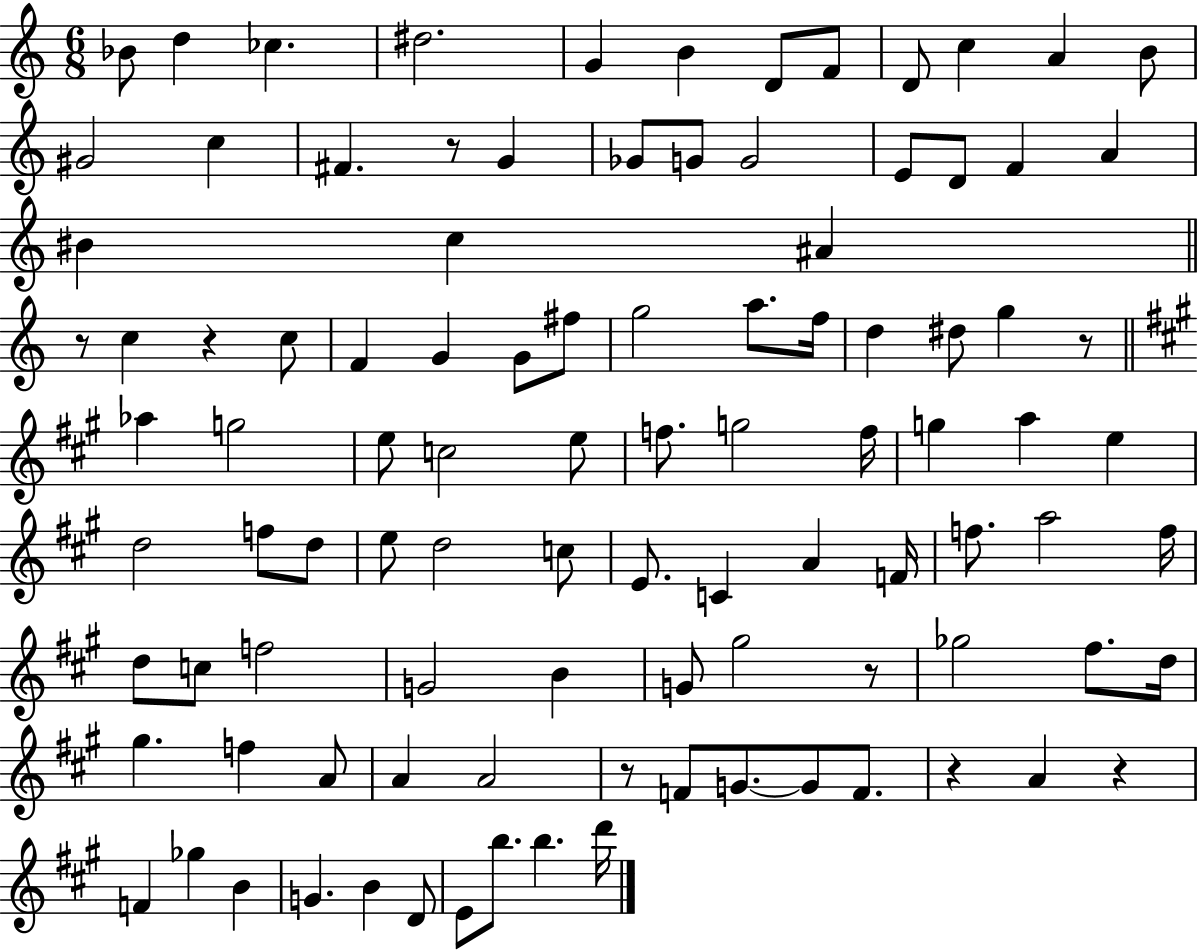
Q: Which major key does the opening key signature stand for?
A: C major